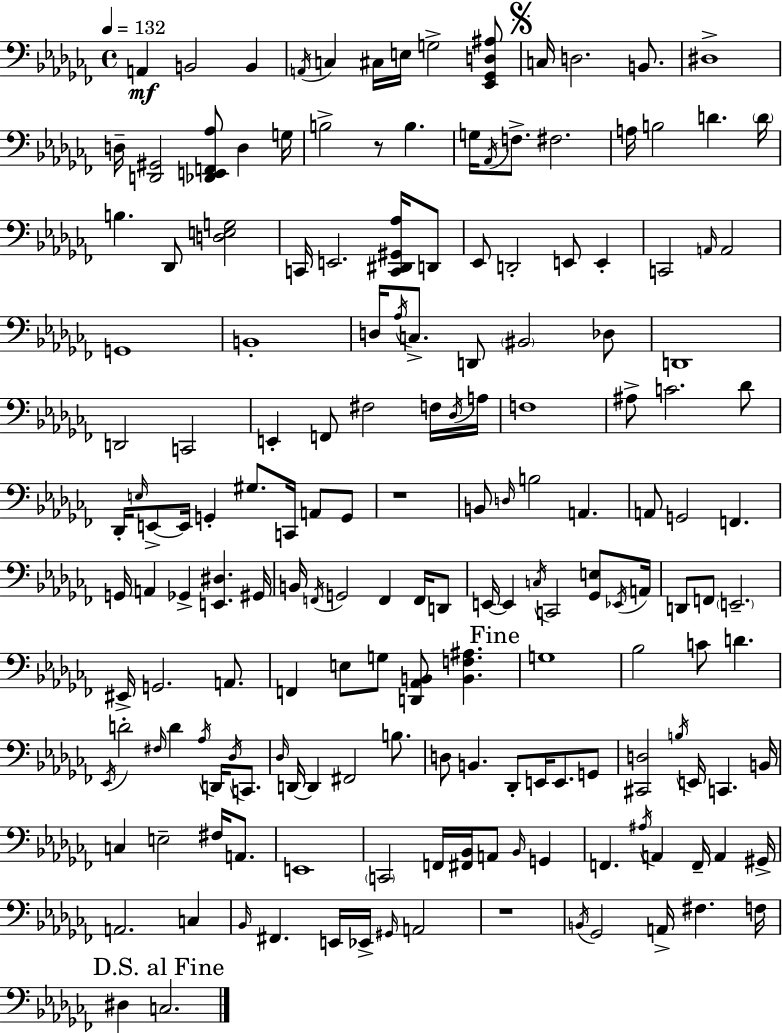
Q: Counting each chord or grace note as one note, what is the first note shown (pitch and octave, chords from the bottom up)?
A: A2